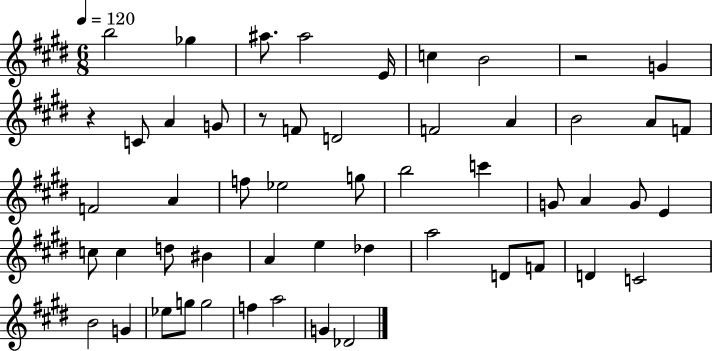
X:1
T:
M:6/8
L:1/8
Q:1/4=120
K:E
b4 _g2 | ^a3/2 ^a4 E/2 | =c2 B4 | z4 =G2 |
z2 =C A2 =G | z =F =D4 | =F4 A2 | B4 A =F |
=F4 A2 | =f _e4 =g | b4 =c'2 | =G A2 =G E2 |
=c =c2 =d ^B2 | A2 e2 _d2 | a4 =D =F | =D2 =C4 |
B4 =G2 | _e =g =g4 | =f2 a4 | =G2 _D4 |]